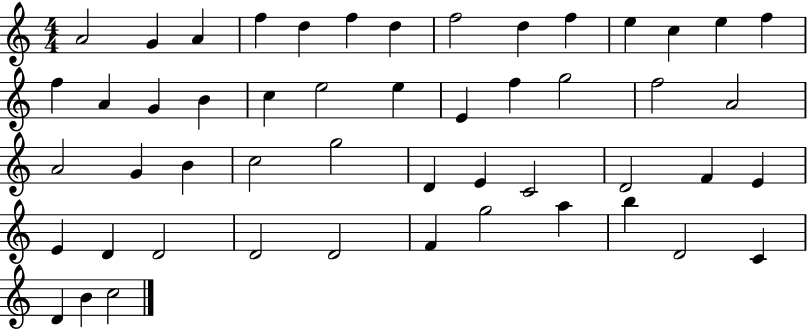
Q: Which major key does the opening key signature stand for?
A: C major